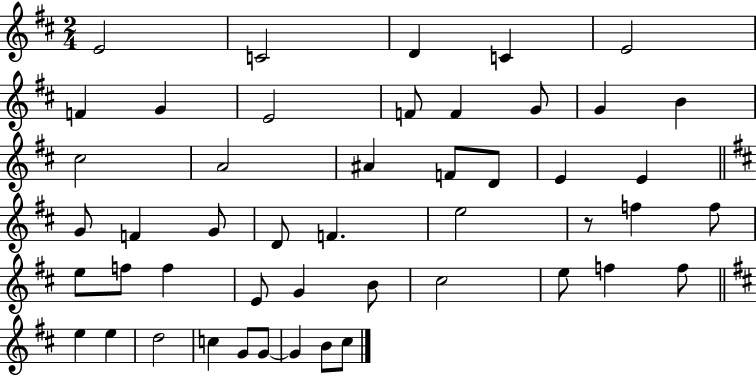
E4/h C4/h D4/q C4/q E4/h F4/q G4/q E4/h F4/e F4/q G4/e G4/q B4/q C#5/h A4/h A#4/q F4/e D4/e E4/q E4/q G4/e F4/q G4/e D4/e F4/q. E5/h R/e F5/q F5/e E5/e F5/e F5/q E4/e G4/q B4/e C#5/h E5/e F5/q F5/e E5/q E5/q D5/h C5/q G4/e G4/e G4/q B4/e C#5/e